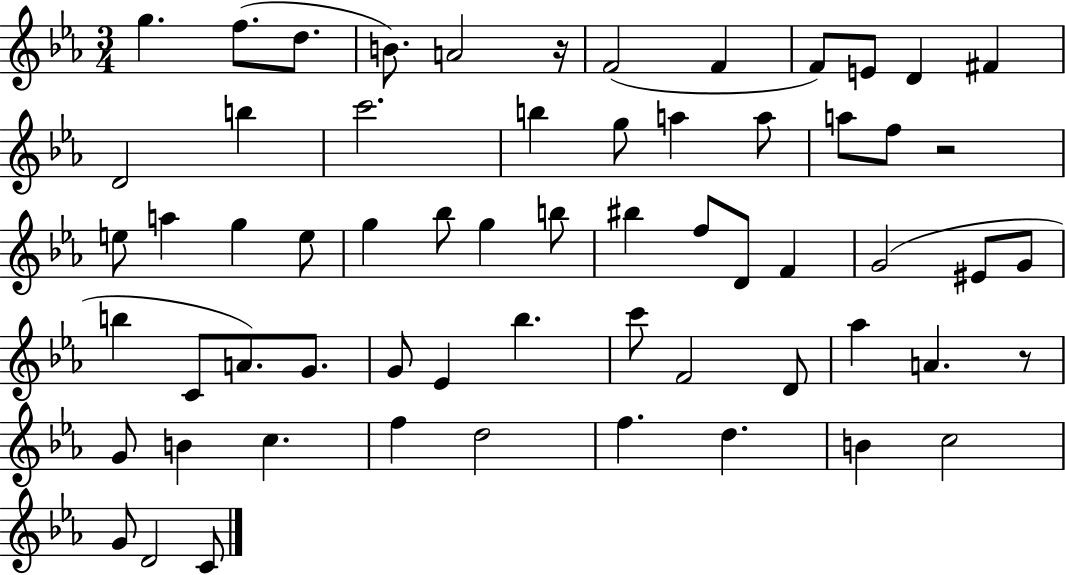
{
  \clef treble
  \numericTimeSignature
  \time 3/4
  \key ees \major
  g''4. f''8.( d''8. | b'8.) a'2 r16 | f'2( f'4 | f'8) e'8 d'4 fis'4 | \break d'2 b''4 | c'''2. | b''4 g''8 a''4 a''8 | a''8 f''8 r2 | \break e''8 a''4 g''4 e''8 | g''4 bes''8 g''4 b''8 | bis''4 f''8 d'8 f'4 | g'2( eis'8 g'8 | \break b''4 c'8 a'8.) g'8. | g'8 ees'4 bes''4. | c'''8 f'2 d'8 | aes''4 a'4. r8 | \break g'8 b'4 c''4. | f''4 d''2 | f''4. d''4. | b'4 c''2 | \break g'8 d'2 c'8 | \bar "|."
}